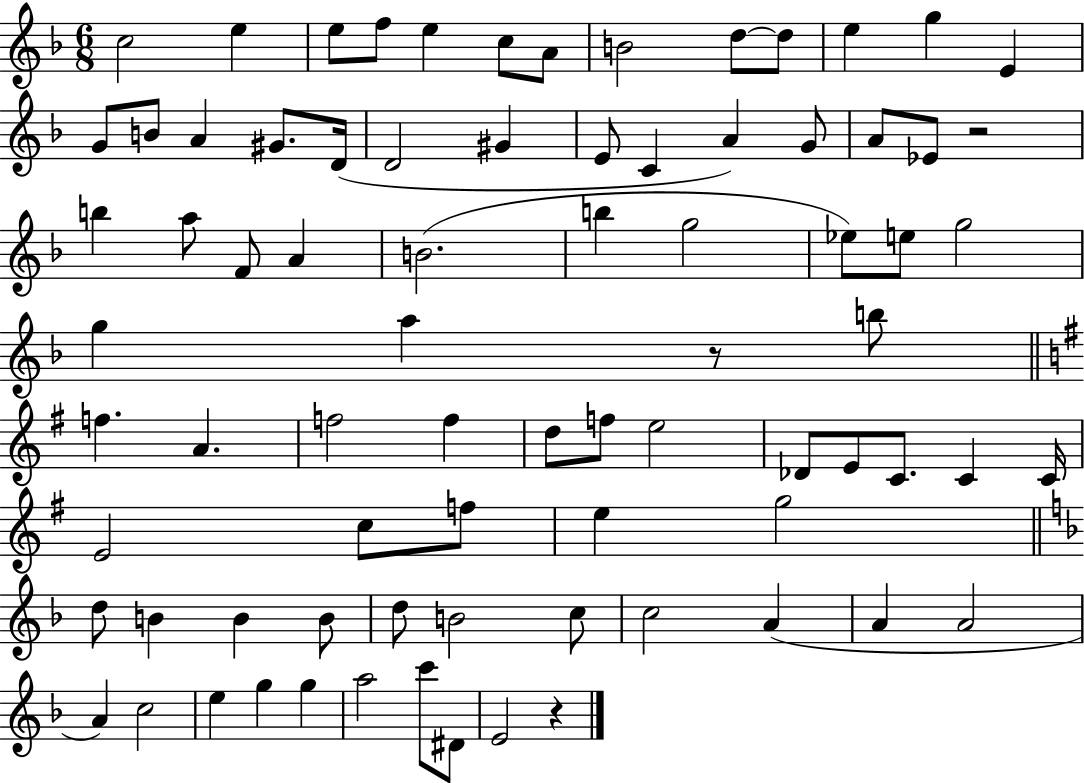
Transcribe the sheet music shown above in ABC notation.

X:1
T:
M:6/8
L:1/8
K:F
c4 e2 | e f e2 c A | =B4 d- d | e2 g2 E2 |
G =B A2 ^G3/2 (D/2 | D4 ^G2 | E C2 A2) G | A _E z4 |
=b2 a F A2 | (=B6 | =b2 g4 | _e) =e g4 |
g2 a2 z =b ||
K:G
=f3 A3 | =f4 =f2 | d =f e4 | _D E C3/2 C2 C/2 |
E4 c =f | e2 g4 ||
K:F
d =B2 =B2 =B | d =B4 c | c4 (A2 | A2 A4 |
A2) c4 | e2 g2 g2 | a4 c' ^D | E4 z2 |]